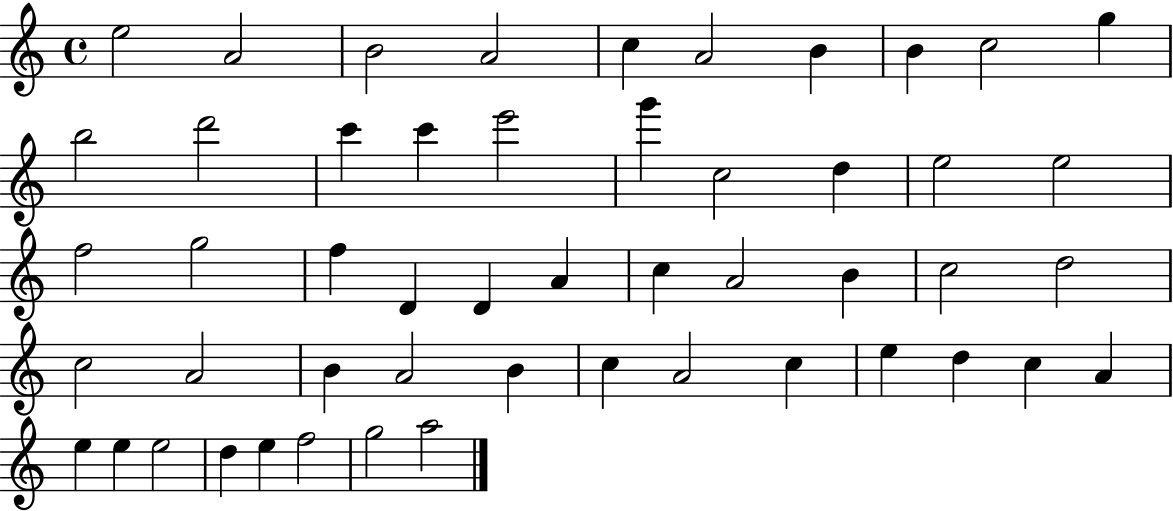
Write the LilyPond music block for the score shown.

{
  \clef treble
  \time 4/4
  \defaultTimeSignature
  \key c \major
  e''2 a'2 | b'2 a'2 | c''4 a'2 b'4 | b'4 c''2 g''4 | \break b''2 d'''2 | c'''4 c'''4 e'''2 | g'''4 c''2 d''4 | e''2 e''2 | \break f''2 g''2 | f''4 d'4 d'4 a'4 | c''4 a'2 b'4 | c''2 d''2 | \break c''2 a'2 | b'4 a'2 b'4 | c''4 a'2 c''4 | e''4 d''4 c''4 a'4 | \break e''4 e''4 e''2 | d''4 e''4 f''2 | g''2 a''2 | \bar "|."
}